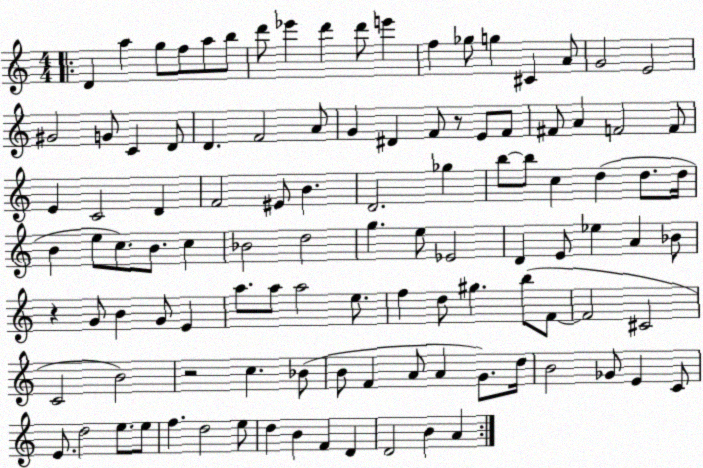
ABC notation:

X:1
T:
M:4/4
L:1/8
K:C
|: D2 a2 g f a b | d' _e'2 d'2 d' =e'2 | f2 _g =g2 ^C2 A | G4 E4 |
^G4 =G C2 D | D3 F4 A | G2 ^D2 F z E F | ^F A2 =F4 =F |
E2 C4 D2 | F4 ^E B3 | D6 _g2 | b- b c2 (d2 d3/2 d/2 |
B2 e c3/2) B3/2 c2 | _B4 d4 | g3 e _E4 | D2 E _e2 A2 _B |
z2 G B2 G E2 | a3/2 a a4 e3/2 | f2 d ^g3 (b F- | F4 ^C4 |
C4 B4) | z4 c3 (_B | B F2 A A2 G3/2) d/2 | B4 _G E2 C |
E3/2 d4 e3/2 e | f3 d4 e | d2 B2 F2 D2 | D4 B2 A2 :|